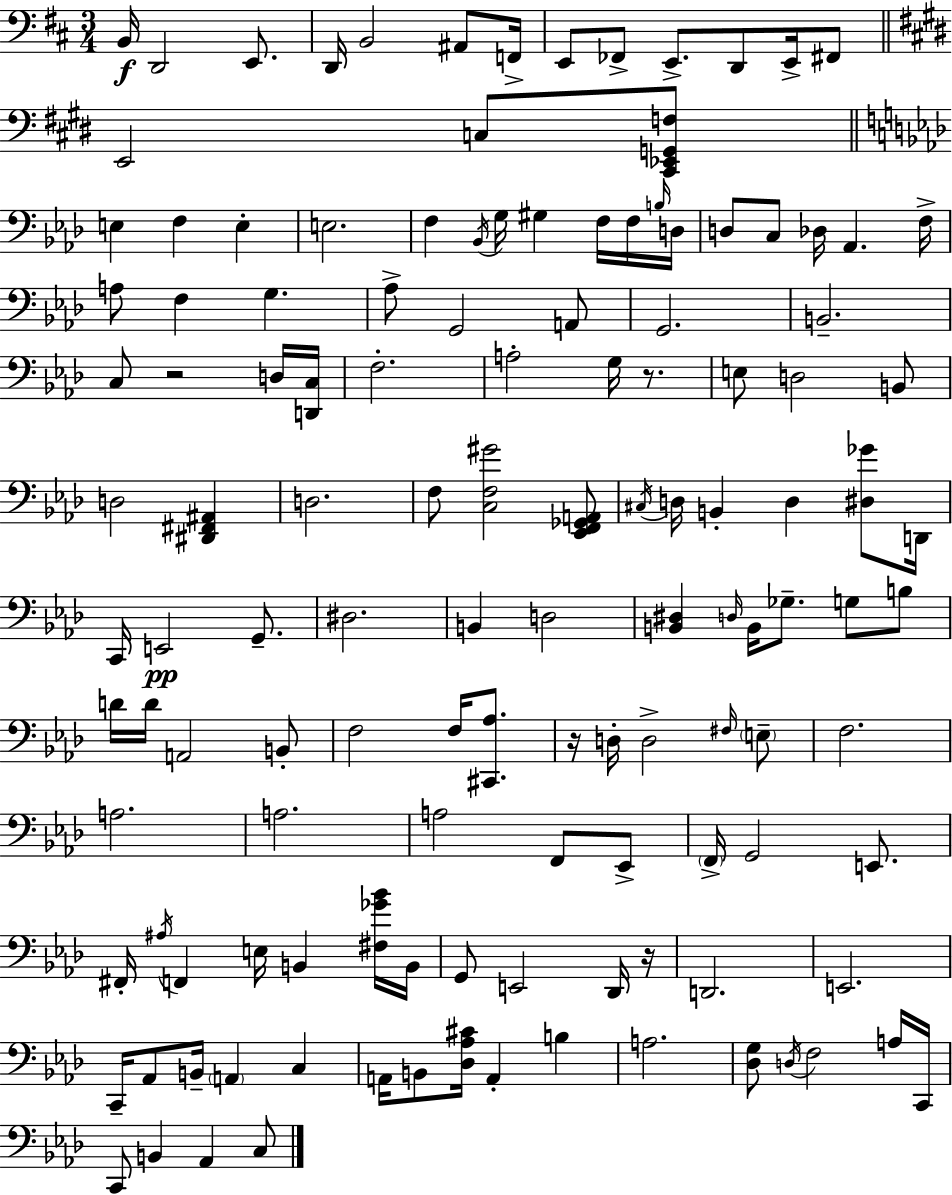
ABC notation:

X:1
T:
M:3/4
L:1/8
K:D clef=bass
!f!B,,/2 D,,4 E,,3/2 | D,,/2 B,,4 ^A,, !accent!=F,,/2 | E,, !accent!_F,, !accent!E,,3/2 D,, !accent!E,,/2 ^F,, ||
K:E clef=bass
E,,4 =C, [^C,,_E,,=G,,=F,] ||
K:Ab clef=bass
=E,2 F,2 .=E,2 | =E,6 | F,2 {/B,,/2} G,/2 ^G,2 F,/2 F,/2 {=B,/2} =D,/2 | =D, C, _D,/2 A,,3 !accent!F,/2 |
=A, F,2 G,3 | !accent!A, G,,4 =A,, | G,,6 | !tenuto!=B,,6 |
C, z4 =D,/2 [=D,,C,]/2 | .F,6 | .=A,4 G,/2 z3/2 | =E, =D,4 =B,, |
=D,4 [^D,,^F,,^A,,]2 | =D,6 | F, [C,F,^G]4 [E,,F,,_G,,=A,,] | {/^C,/2} =D,/2 .=B,,2 =D,2 [^D,_G] =D,,/2 |
C,,/2 !pp!=E,,4 !tenuto!G,,3/2 | ^D,6 | =B,,2 =D,4 | [=B,,^D,]2 {=D,/2} =B,,/2 !tenuto!_G,3/2 =G, =B, |
=D/2 =D/2 =A,,4 .=B,, | F,4 F,/2 [^C,,A,]3/2 | z/2 .=D,/2 !accent!=D,4 {^F,/2} !tenuto!=E, | F,6 |
=A,6 | =A,6 | =A,4 F,, !accent!E,, | !accent!F,,/2 G,,4 =E,,3/2 |
.^F,,/2 {/^A,/2} =F,,2 =E,/2 =B,,2 [^F,_G_B]/2 =B,,/2 | G,, =E,,4 D,,/2 z/2 | =D,,6 | =E,,6 |
!tenuto!C,,/2 A,, !tenuto!=B,,/2 =A,,2 C,2 | =A,,/2 =B,, [D,_A,^C]/2 .=A,,2 =B,2 | =A,6 | [D,G,] {/=D,/2} F,4 =A,/2 C,,/2 |
C,, =B,,2 A,,2 C, |]